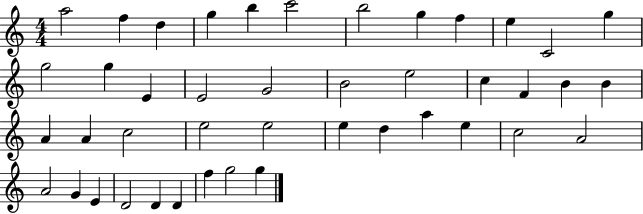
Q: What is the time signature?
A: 4/4